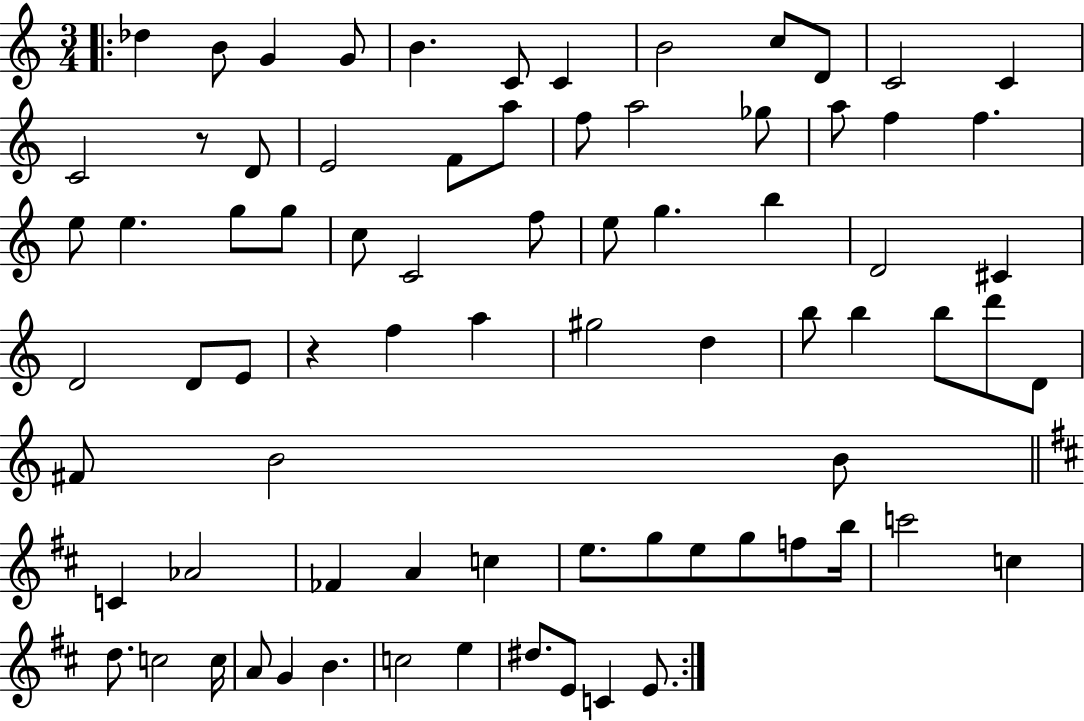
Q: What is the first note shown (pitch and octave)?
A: Db5